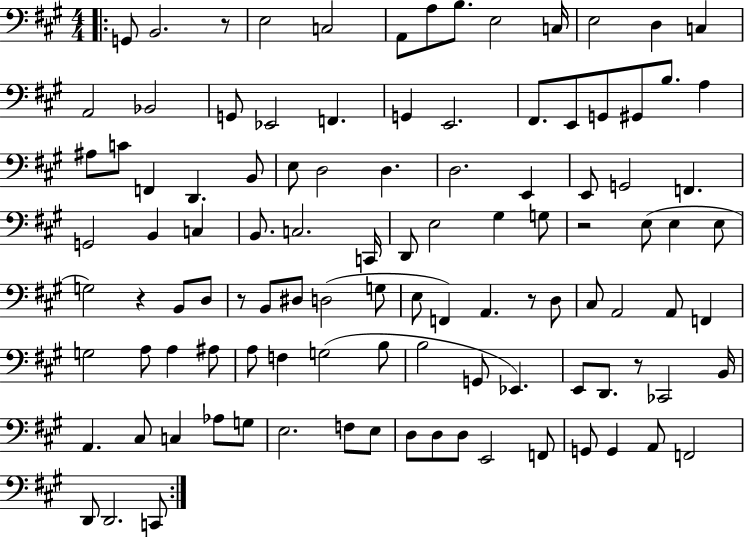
G2/e B2/h. R/e E3/h C3/h A2/e A3/e B3/e. E3/h C3/s E3/h D3/q C3/q A2/h Bb2/h G2/e Eb2/h F2/q. G2/q E2/h. F#2/e. E2/e G2/e G#2/e B3/e. A3/q A#3/e C4/e F2/q D2/q. B2/e E3/e D3/h D3/q. D3/h. E2/q E2/e G2/h F2/q. G2/h B2/q C3/q B2/e. C3/h. C2/s D2/e E3/h G#3/q G3/e R/h E3/e E3/q E3/e G3/h R/q B2/e D3/e R/e B2/e D#3/e D3/h G3/e E3/e F2/q A2/q. R/e D3/e C#3/e A2/h A2/e F2/q G3/h A3/e A3/q A#3/e A3/e F3/q G3/h B3/e B3/h G2/e Eb2/q. E2/e D2/e. R/e Cb2/h B2/s A2/q. C#3/e C3/q Ab3/e G3/e E3/h. F3/e E3/e D3/e D3/e D3/e E2/h F2/e G2/e G2/q A2/e F2/h D2/e D2/h. C2/e